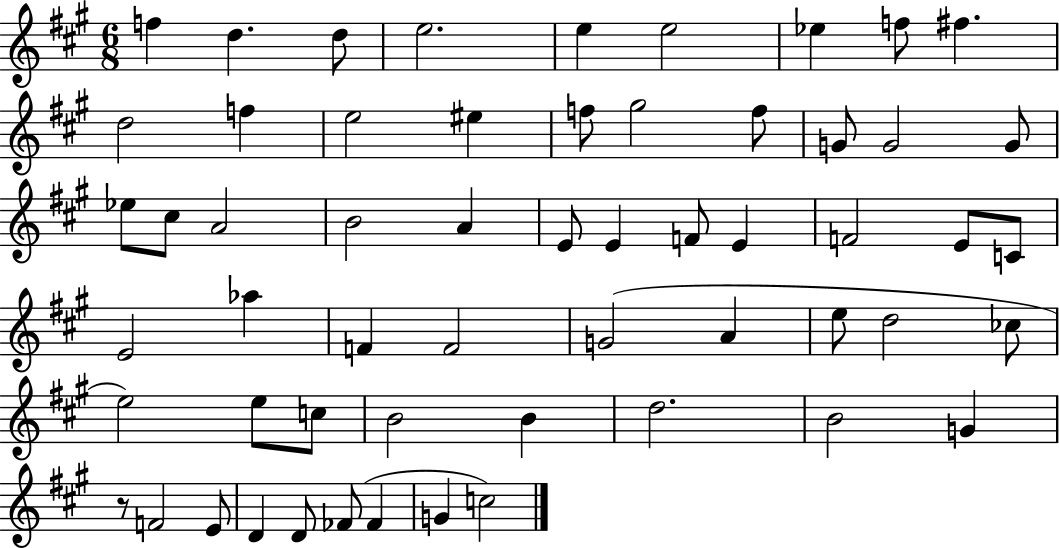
F5/q D5/q. D5/e E5/h. E5/q E5/h Eb5/q F5/e F#5/q. D5/h F5/q E5/h E#5/q F5/e G#5/h F5/e G4/e G4/h G4/e Eb5/e C#5/e A4/h B4/h A4/q E4/e E4/q F4/e E4/q F4/h E4/e C4/e E4/h Ab5/q F4/q F4/h G4/h A4/q E5/e D5/h Cb5/e E5/h E5/e C5/e B4/h B4/q D5/h. B4/h G4/q R/e F4/h E4/e D4/q D4/e Fb4/e Fb4/q G4/q C5/h